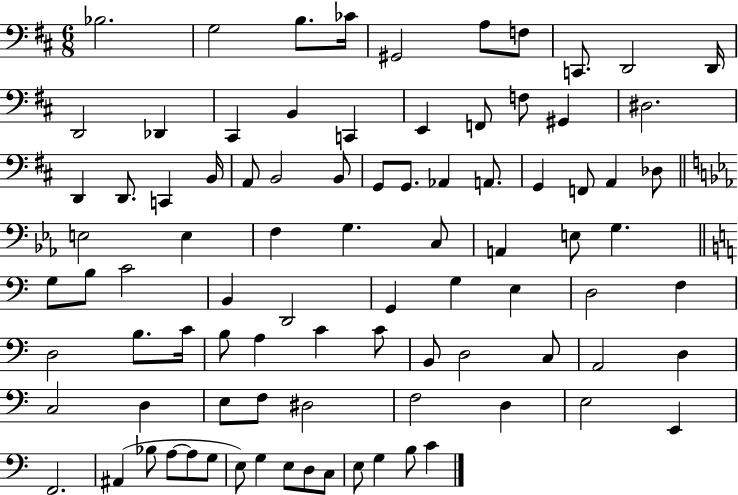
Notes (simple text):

Bb3/h. G3/h B3/e. Cb4/s G#2/h A3/e F3/e C2/e. D2/h D2/s D2/h Db2/q C#2/q B2/q C2/q E2/q F2/e F3/e G#2/q D#3/h. D2/q D2/e. C2/q B2/s A2/e B2/h B2/e G2/e G2/e. Ab2/q A2/e. G2/q F2/e A2/q Db3/e E3/h E3/q F3/q G3/q. C3/e A2/q E3/e G3/q. G3/e B3/e C4/h B2/q D2/h G2/q G3/q E3/q D3/h F3/q D3/h B3/e. C4/s B3/e A3/q C4/q C4/e B2/e D3/h C3/e A2/h D3/q C3/h D3/q E3/e F3/e D#3/h F3/h D3/q E3/h E2/q F2/h. A#2/q Bb3/e A3/e A3/e G3/e E3/e G3/q E3/e D3/e C3/e E3/e G3/q B3/e C4/q